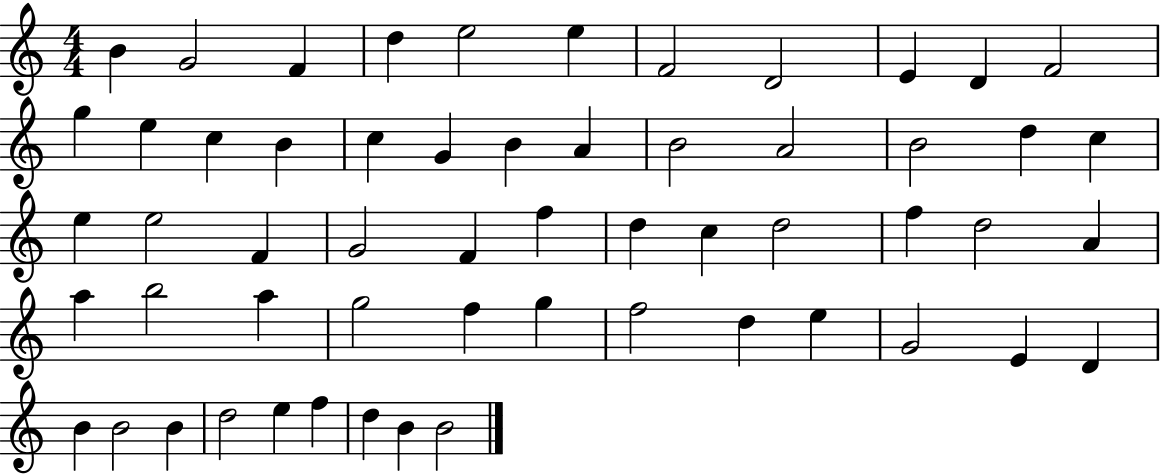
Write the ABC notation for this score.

X:1
T:
M:4/4
L:1/8
K:C
B2 G4 F2 | d2 e4 e2 | F4 D4 | E2 D2 F4 |
g2 e2 c2 B2 | c2 G2 B2 A2 | B4 A4 | B4 d2 c2 |
e2 e4 F2 | G4 F2 f2 | d2 c2 d4 | f2 d4 A2 |
a2 b4 a2 | g4 f2 g2 | f4 d2 e2 | G4 E2 D2 |
B2 B4 B2 | d4 e2 f2 | d2 B2 B4 |]